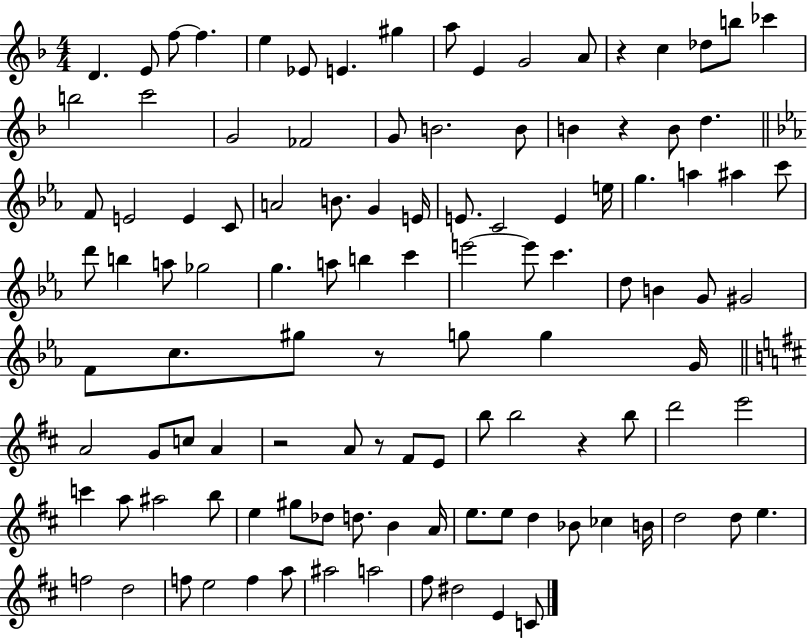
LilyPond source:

{
  \clef treble
  \numericTimeSignature
  \time 4/4
  \key f \major
  d'4. e'8 f''8~ f''4. | e''4 ees'8 e'4. gis''4 | a''8 e'4 g'2 a'8 | r4 c''4 des''8 b''8 ces'''4 | \break b''2 c'''2 | g'2 fes'2 | g'8 b'2. b'8 | b'4 r4 b'8 d''4. | \break \bar "||" \break \key c \minor f'8 e'2 e'4 c'8 | a'2 b'8. g'4 e'16 | e'8. c'2 e'4 e''16 | g''4. a''4 ais''4 c'''8 | \break d'''8 b''4 a''8 ges''2 | g''4. a''8 b''4 c'''4 | e'''2~ e'''8 c'''4. | d''8 b'4 g'8 gis'2 | \break f'8 c''8. gis''8 r8 g''8 g''4 g'16 | \bar "||" \break \key b \minor a'2 g'8 c''8 a'4 | r2 a'8 r8 fis'8 e'8 | b''8 b''2 r4 b''8 | d'''2 e'''2 | \break c'''4 a''8 ais''2 b''8 | e''4 gis''8 des''8 d''8. b'4 a'16 | e''8. e''8 d''4 bes'8 ces''4 b'16 | d''2 d''8 e''4. | \break f''2 d''2 | f''8 e''2 f''4 a''8 | ais''2 a''2 | fis''8 dis''2 e'4 c'8 | \break \bar "|."
}